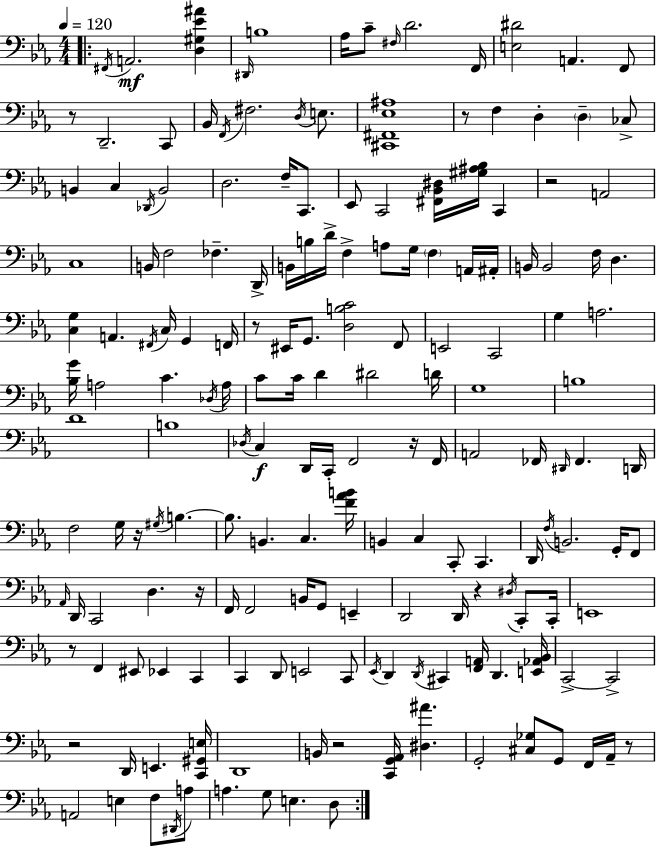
X:1
T:
M:4/4
L:1/8
Q:1/4=120
K:Eb clef=bass
|: {/^F,,/2} !mf!=A,,6 [D,^G,E^A]2 | {^D,,/2} =B,8 | A,/2 !tenuto!C {^F,/2} D6 =F,,/2 | [=E,^D]4 =A,,3 F,, |
z !tenuto!D,,6 C,, | B,,/2 {/F,,/2} ^F,6 {/D,/2} =E,3/2 | [^C,,^F,,E,^A,]8 | z F,2 .D,2 !tenuto!D,2 !accent!_C, |
=B,,2 C,2 {/_D,,/2} =B,,4 | D,6 !tenuto!F,/2 C,,3/2 | E,, C,,4 [^F,,B,,^D,]/2 [^G,^A,B,]/2 C,,2 | z4 =A,,4 |
C,8 | =B,,/2 F,4 !tenuto!_F,3 !accent!D,,/2 | =B,,/2 =B,/2 !accent!D/2 !accent!F,2 =A, G,/2 F,2 =A,,/2 .^A,,/2 | =B,,/2 =B,,4 F,/2 D,3 |
[C,G,]2 =A,,3 {/^F,,/2} C,/2 G,,2 =F,,/2 | z ^E,,/2 G,,3/2 [D,=B,C]4 F,, | =E,,4 C,,4 | G,2 =A,6 |
[B,G]/2 =A,4 C3 {/_D,/2} =A,/2 | C C/2 D2 ^D4 =D/2 | G,8 | =B,8 |
D8 | =B,8 | {/_D,/2} !f!C,2 =D,,/2 .C,,/2 F,,4 z/2 F,,/2 | =A,,4 _F,,/2 {^D,,/2} _F,,3 =D,,/2 |
F,4 G,/2 z/2 {/^G,/2} =B,3- | =B,3/2 =B,,3 C,3 [FA=B]/2 | =B,,2 C,2 .C,, C,,3 | D,,/2 {/F,/2} =B,,6 .G,,/2 F,, |
{A,,/2} D,,/2 C,,4 D,3 z/2 | F,,/2 F,,4 =B,,/2 G,, !tenuto!=E,,2 | D,,4 D,,/2 z2 {/^D,/2} .C,, .C,,/2 | =E,,8 |
z F,,2 ^E,, _E,,2 C,,2 | C,,2 D,, =E,,4 C,, | {/E,,/2} D,,2 {/D,,/2} ^C,,2 [F,,=A,,]/2 D,,3 [=E,,_A,,B,,]/2 | !accent!C,,4- !accent!C,,4 |
z4 D,,/2 =E,,3 [C,,^G,,=E,]/2 | D,,8 | =B,,/2 z4 [C,,G,,A,,]/2 [^D,^A]3 | .G,,4 [^C,_G,] =G,, F,,/2 !tenuto!A,,/2 z |
=A,,4 =E,2 F, {/^D,,/2} =A, | =A,3 G, =E,3 D, :|